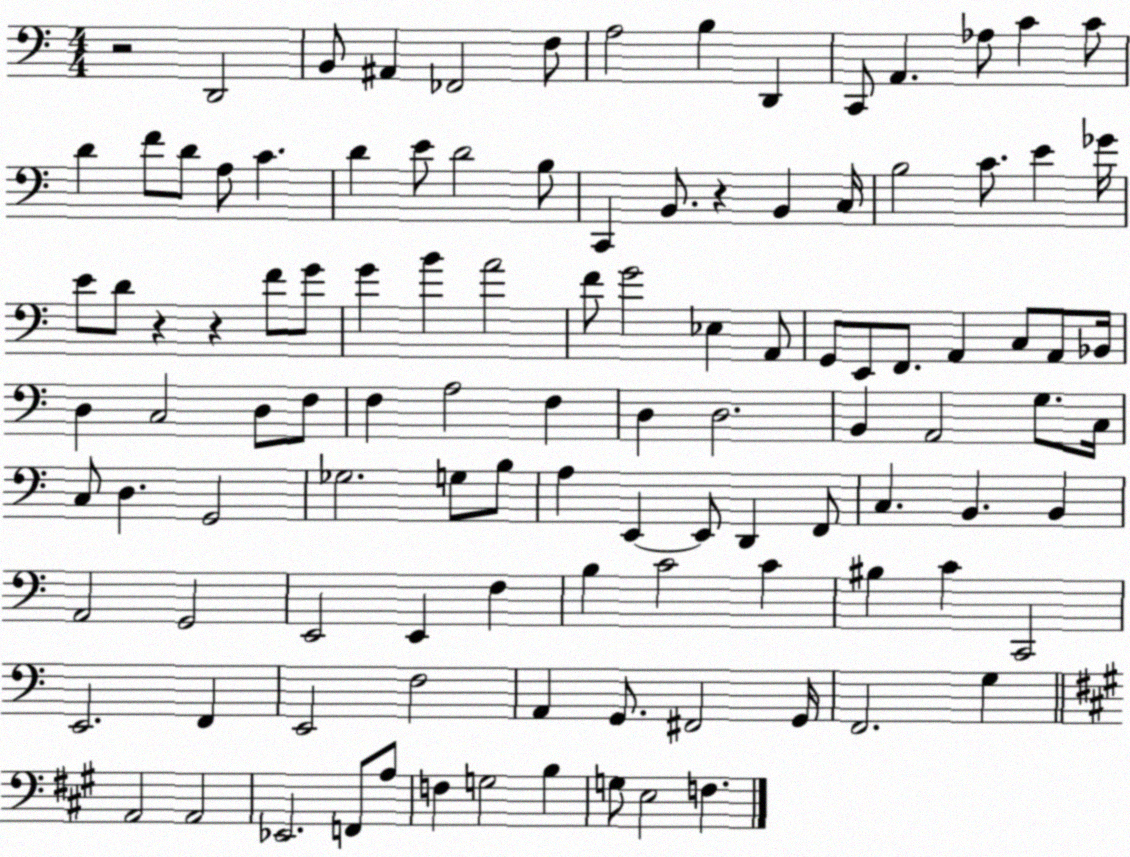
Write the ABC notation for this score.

X:1
T:
M:4/4
L:1/8
K:C clef=bass
z4 D,,4 | B,, ^A,,2 _F,,4 =F, | A,4 B,2 D,,2 | C,, A,,3 _A, C2 C |
D2 F D A, C3 | D2 E D4 B, | C,,2 B,,3/2 z2 B,,2 C,/2 | B,4 C3/2 E2 _G/2 |
E D z2 z2 F G | G2 B2 A4 | F G4 _E,2 A,, | G,, E,, F,,3/2 A,,2 C, A,, _B,,/2 |
D,2 C,4 D, F, | F,2 A,4 F,2 | D,2 D,6 | B,,2 A,,4 G,3/2 C,/2 |
C, D,3 G,,4 | _G,6 =G, B, | A,2 E,,2- E,, D,,2 F,, | C,3 B,,3 B,,2 |
A,,4 G,,4 | E,,4 E,,2 F,2 | B,2 C4 C2 | ^B,2 C2 C,,4 |
E,,6 F,,2 | E,,4 F,4 | A,,2 G,,3/2 ^F,,4 G,,/2 | F,,6 G,2 ||
K:A clef=bass
A,,4 A,,4 | _E,,6 =F,, A, | =F,2 =G,4 B,2 | =G, E,4 =F,3 |]